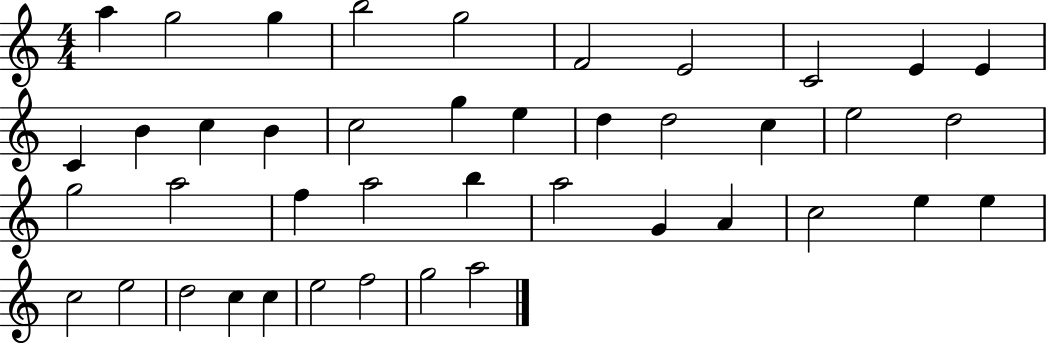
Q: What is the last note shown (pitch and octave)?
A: A5